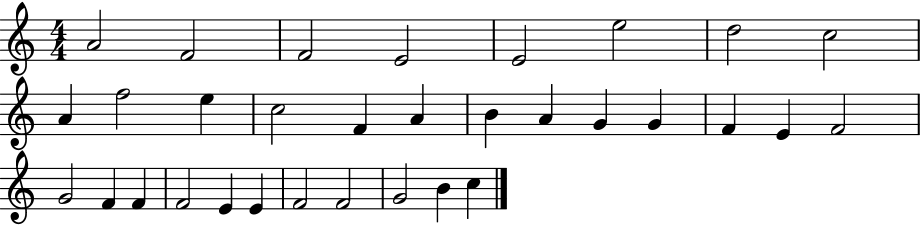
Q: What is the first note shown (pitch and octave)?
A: A4